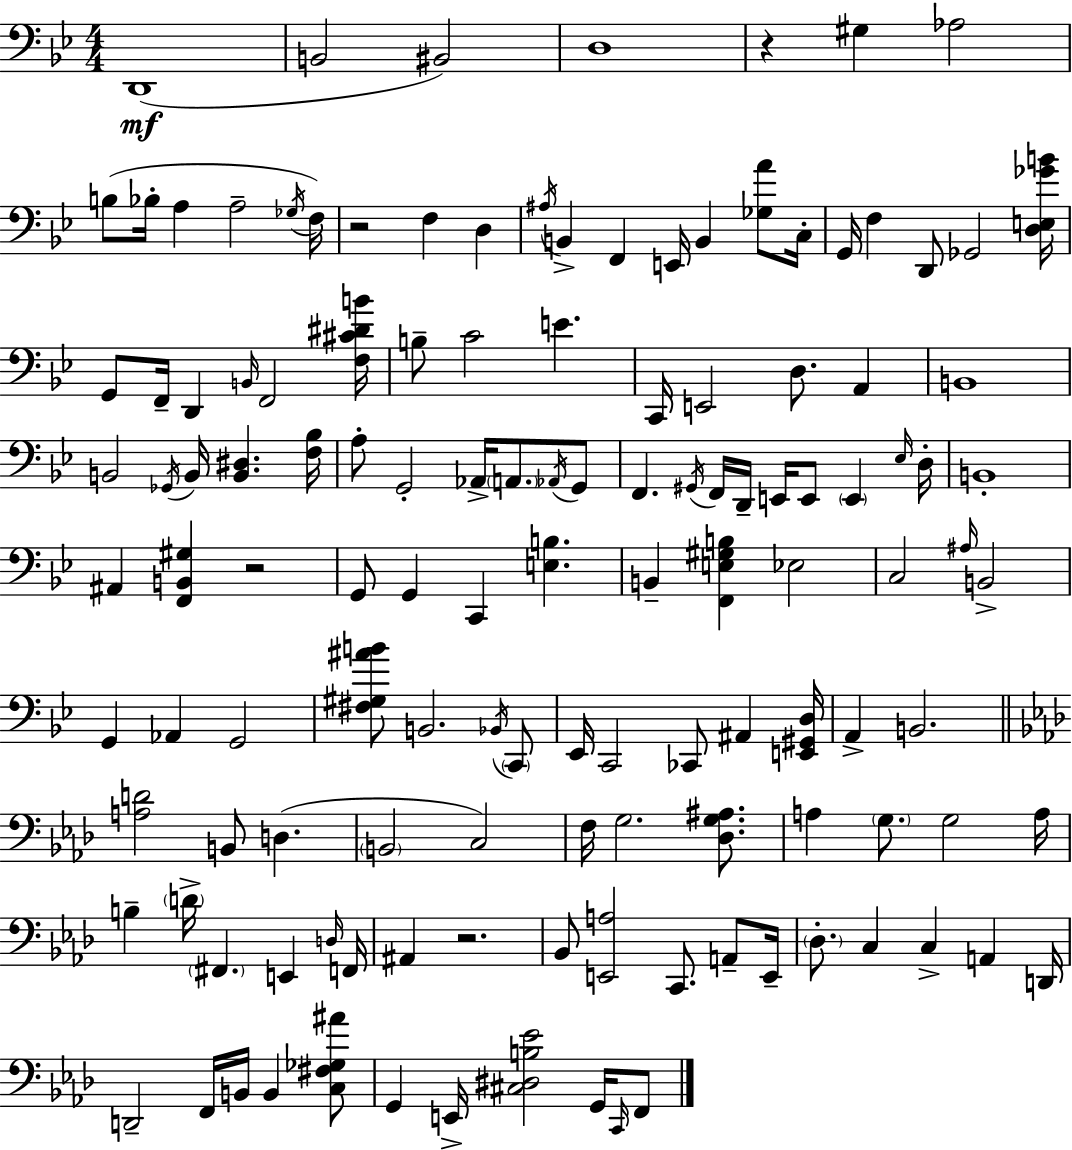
D2/w B2/h B#2/h D3/w R/q G#3/q Ab3/h B3/e Bb3/s A3/q A3/h {Gb3/s} F3/s R/h F3/q D3/q {A#3/s} B2/q F2/q E2/s B2/q [Gb3,A4]/e C3/s G2/s F3/q D2/e Gb2/h [D3,E3,Gb4,B4]/s G2/e F2/s D2/q {B2/s} F2/h [F3,C#4,D#4,B4]/s B3/e C4/h E4/q. C2/s E2/h D3/e. A2/q B2/w B2/h {Gb2/s} B2/s [B2,D#3]/q. [F3,Bb3]/s A3/e G2/h Ab2/s A2/e. {Ab2/s} G2/e F2/q. {G#2/s} F2/s D2/s E2/s E2/e E2/q {Eb3/s} D3/s B2/w A#2/q [F2,B2,G#3]/q R/h G2/e G2/q C2/q [E3,B3]/q. B2/q [F2,E3,G#3,B3]/q Eb3/h C3/h {A#3/s} B2/h G2/q Ab2/q G2/h [F#3,G#3,A#4,B4]/e B2/h. {Bb2/s} C2/e Eb2/s C2/h Cb2/e A#2/q [E2,G#2,D3]/s A2/q B2/h. [A3,D4]/h B2/e D3/q. B2/h C3/h F3/s G3/h. [Db3,G3,A#3]/e. A3/q G3/e. G3/h A3/s B3/q D4/s F#2/q. E2/q {D3/s} F2/s A#2/q R/h. Bb2/e [E2,A3]/h C2/e. A2/e E2/s Db3/e. C3/q C3/q A2/q D2/s D2/h F2/s B2/s B2/q [C3,F#3,Gb3,A#4]/e G2/q E2/s [C#3,D#3,B3,Eb4]/h G2/s {C2/s} F2/e